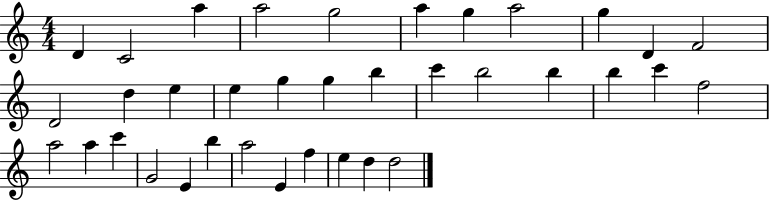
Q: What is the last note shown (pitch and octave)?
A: D5